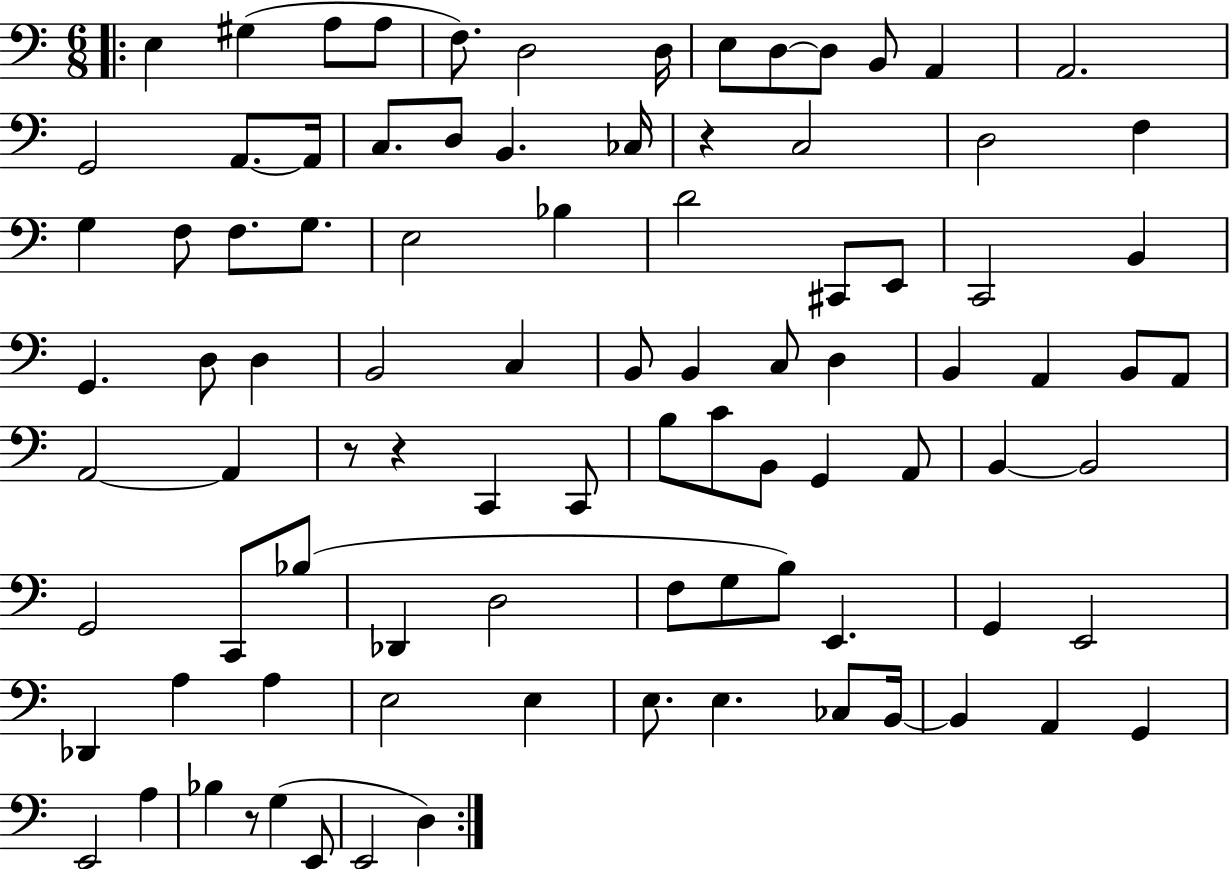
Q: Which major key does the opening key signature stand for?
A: C major